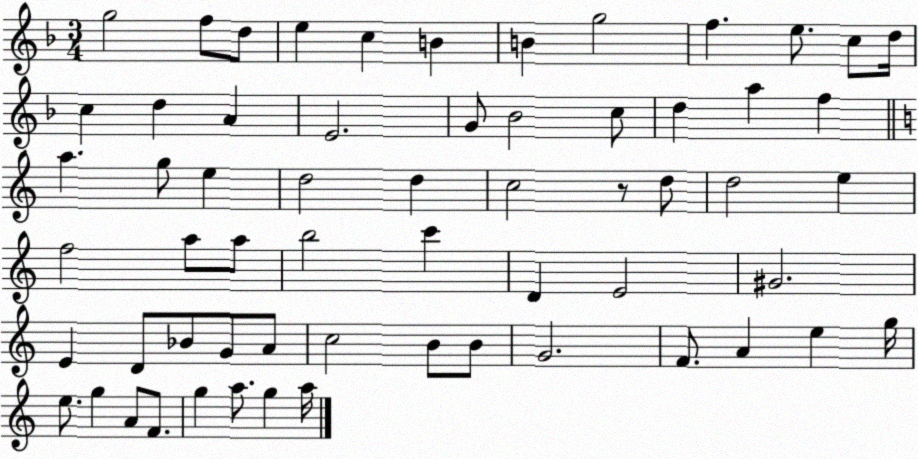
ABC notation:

X:1
T:
M:3/4
L:1/8
K:F
g4 f d | e2 c2 =B2 | =B2 g4 | f3 e3/2 c d/2 |
c2 d2 A2 | E6 | G B4 c | d2 a2 f2 ||
K:C
a3 g e2 | d4 d2 | c4 z d | d4 e2 |
f4 a a | b4 c'2 | D2 E4 | ^G6 |
E2 D _B G A | c4 B B | G6 | F3/2 A2 e2 g/2 |
e3/2 g2 A F3/2 | g2 a3/2 g2 a/2 |]